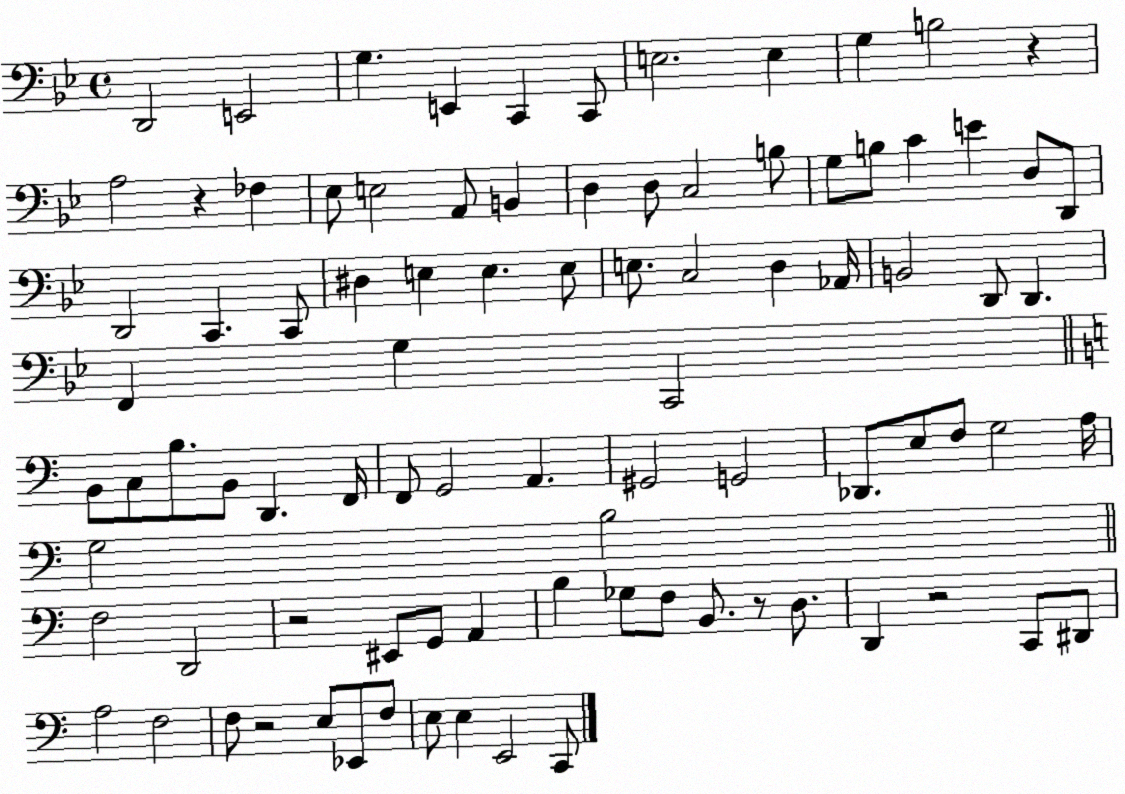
X:1
T:
M:C
L:1/8
K:Bb clef=bass
D,,4 =E,,4 | G,3 =E,,2 C,,2 C,, | =E,6 =E,2 | G,2 =B,4 z2 |
A,4 z2 _F,2 | E, =E,4 A,, =B,,2 | D,2 D, C,4 =B, | G, =B, C2 =E2 D, D,, |
D,,4 C,,3 C,, | ^D,2 =E,2 =E,3 =E, | =E,3/2 C,4 D,2 _A,,/2 | =B,,4 D,, D,,3 |
F,,2 G,2 C,,4 ||
K:Am clef=bass
B,, C, B,3/2 B,, D,,3 F,,/2 | F,, G,,4 A,,3 | ^G,,4 =G,,4 | _D,,3/2 E, F, G,4 A,/2 |
G,4 B,4 ||
K:C clef=bass
F,4 D,,4 | z4 ^E,, G,, A,,2 | B,2 _G, F, B,,3/2 z D,3/2 | D,,2 z4 C,, ^D,, |
A,4 F,4 | F, z4 E, _E,, F, | E, E,2 E,,4 C,, |]